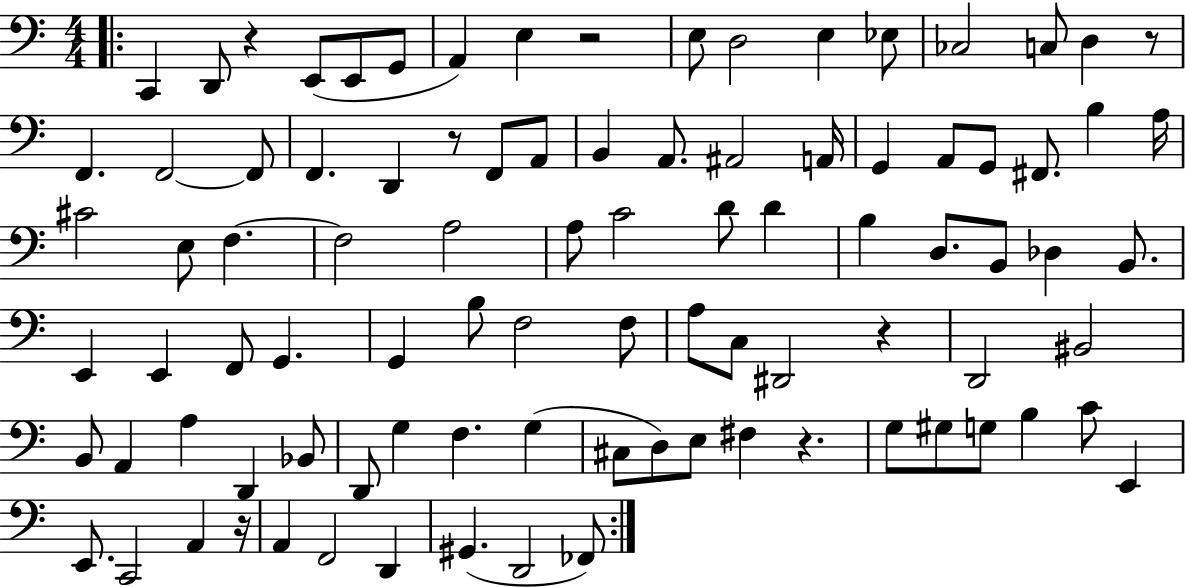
C2/q D2/e R/q E2/e E2/e G2/e A2/q E3/q R/h E3/e D3/h E3/q Eb3/e Cb3/h C3/e D3/q R/e F2/q. F2/h F2/e F2/q. D2/q R/e F2/e A2/e B2/q A2/e. A#2/h A2/s G2/q A2/e G2/e F#2/e. B3/q A3/s C#4/h E3/e F3/q. F3/h A3/h A3/e C4/h D4/e D4/q B3/q D3/e. B2/e Db3/q B2/e. E2/q E2/q F2/e G2/q. G2/q B3/e F3/h F3/e A3/e C3/e D#2/h R/q D2/h B#2/h B2/e A2/q A3/q D2/q Bb2/e D2/e G3/q F3/q. G3/q C#3/e D3/e E3/e F#3/q R/q. G3/e G#3/e G3/e B3/q C4/e E2/q E2/e. C2/h A2/q R/s A2/q F2/h D2/q G#2/q. D2/h Fb2/e